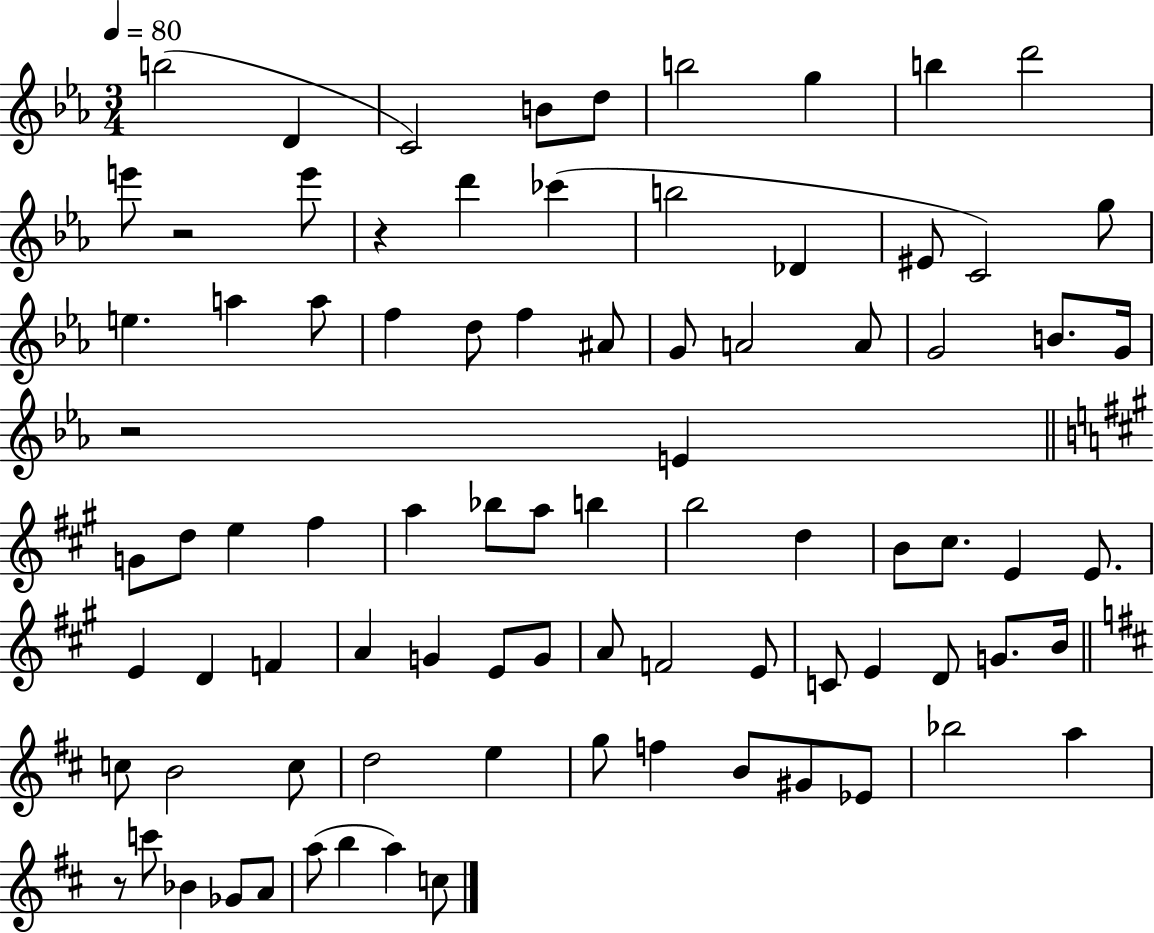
{
  \clef treble
  \numericTimeSignature
  \time 3/4
  \key ees \major
  \tempo 4 = 80
  b''2( d'4 | c'2) b'8 d''8 | b''2 g''4 | b''4 d'''2 | \break e'''8 r2 e'''8 | r4 d'''4 ces'''4( | b''2 des'4 | eis'8 c'2) g''8 | \break e''4. a''4 a''8 | f''4 d''8 f''4 ais'8 | g'8 a'2 a'8 | g'2 b'8. g'16 | \break r2 e'4 | \bar "||" \break \key a \major g'8 d''8 e''4 fis''4 | a''4 bes''8 a''8 b''4 | b''2 d''4 | b'8 cis''8. e'4 e'8. | \break e'4 d'4 f'4 | a'4 g'4 e'8 g'8 | a'8 f'2 e'8 | c'8 e'4 d'8 g'8. b'16 | \break \bar "||" \break \key d \major c''8 b'2 c''8 | d''2 e''4 | g''8 f''4 b'8 gis'8 ees'8 | bes''2 a''4 | \break r8 c'''8 bes'4 ges'8 a'8 | a''8( b''4 a''4) c''8 | \bar "|."
}